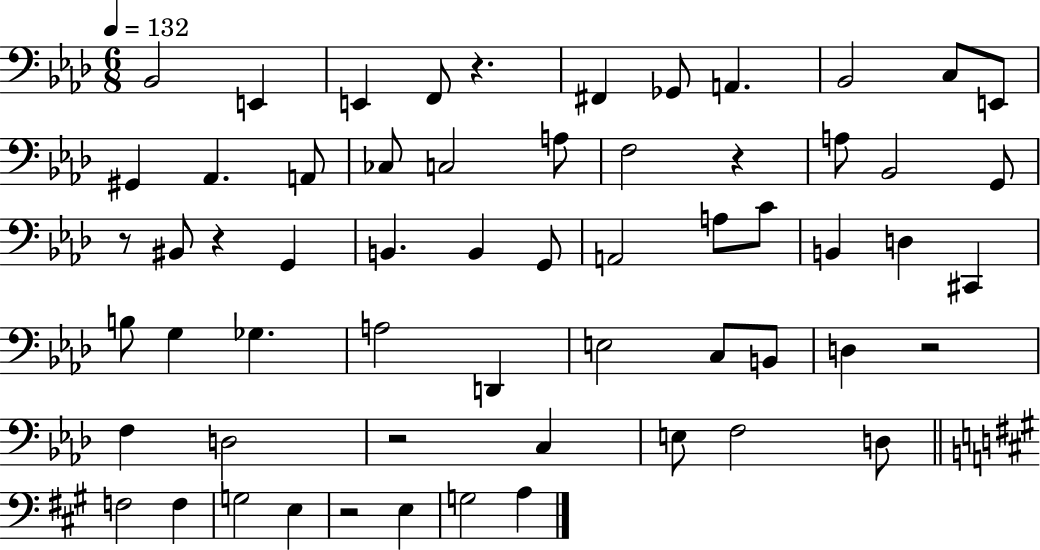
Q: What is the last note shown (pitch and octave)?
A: A3